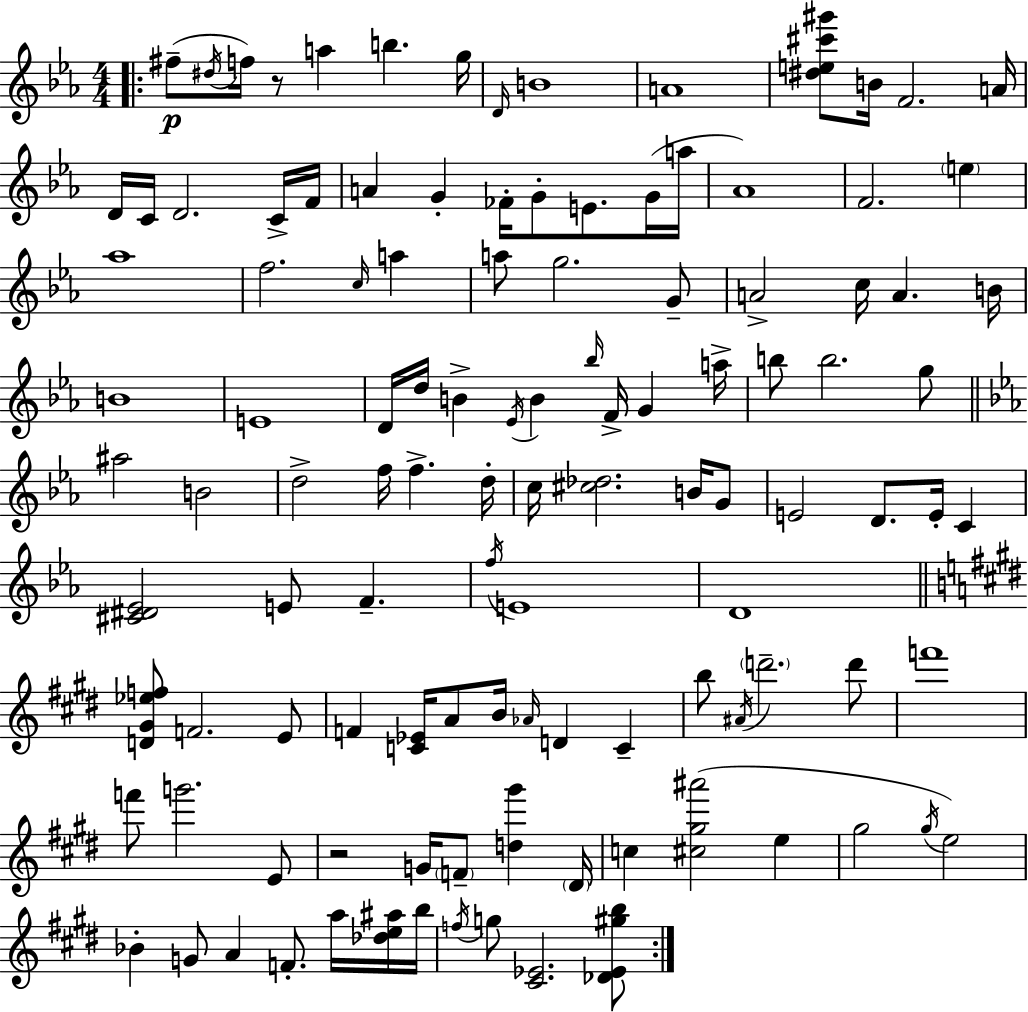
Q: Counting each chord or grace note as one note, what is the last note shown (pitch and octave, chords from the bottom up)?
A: [Db4,Eb4,G#5,B5]